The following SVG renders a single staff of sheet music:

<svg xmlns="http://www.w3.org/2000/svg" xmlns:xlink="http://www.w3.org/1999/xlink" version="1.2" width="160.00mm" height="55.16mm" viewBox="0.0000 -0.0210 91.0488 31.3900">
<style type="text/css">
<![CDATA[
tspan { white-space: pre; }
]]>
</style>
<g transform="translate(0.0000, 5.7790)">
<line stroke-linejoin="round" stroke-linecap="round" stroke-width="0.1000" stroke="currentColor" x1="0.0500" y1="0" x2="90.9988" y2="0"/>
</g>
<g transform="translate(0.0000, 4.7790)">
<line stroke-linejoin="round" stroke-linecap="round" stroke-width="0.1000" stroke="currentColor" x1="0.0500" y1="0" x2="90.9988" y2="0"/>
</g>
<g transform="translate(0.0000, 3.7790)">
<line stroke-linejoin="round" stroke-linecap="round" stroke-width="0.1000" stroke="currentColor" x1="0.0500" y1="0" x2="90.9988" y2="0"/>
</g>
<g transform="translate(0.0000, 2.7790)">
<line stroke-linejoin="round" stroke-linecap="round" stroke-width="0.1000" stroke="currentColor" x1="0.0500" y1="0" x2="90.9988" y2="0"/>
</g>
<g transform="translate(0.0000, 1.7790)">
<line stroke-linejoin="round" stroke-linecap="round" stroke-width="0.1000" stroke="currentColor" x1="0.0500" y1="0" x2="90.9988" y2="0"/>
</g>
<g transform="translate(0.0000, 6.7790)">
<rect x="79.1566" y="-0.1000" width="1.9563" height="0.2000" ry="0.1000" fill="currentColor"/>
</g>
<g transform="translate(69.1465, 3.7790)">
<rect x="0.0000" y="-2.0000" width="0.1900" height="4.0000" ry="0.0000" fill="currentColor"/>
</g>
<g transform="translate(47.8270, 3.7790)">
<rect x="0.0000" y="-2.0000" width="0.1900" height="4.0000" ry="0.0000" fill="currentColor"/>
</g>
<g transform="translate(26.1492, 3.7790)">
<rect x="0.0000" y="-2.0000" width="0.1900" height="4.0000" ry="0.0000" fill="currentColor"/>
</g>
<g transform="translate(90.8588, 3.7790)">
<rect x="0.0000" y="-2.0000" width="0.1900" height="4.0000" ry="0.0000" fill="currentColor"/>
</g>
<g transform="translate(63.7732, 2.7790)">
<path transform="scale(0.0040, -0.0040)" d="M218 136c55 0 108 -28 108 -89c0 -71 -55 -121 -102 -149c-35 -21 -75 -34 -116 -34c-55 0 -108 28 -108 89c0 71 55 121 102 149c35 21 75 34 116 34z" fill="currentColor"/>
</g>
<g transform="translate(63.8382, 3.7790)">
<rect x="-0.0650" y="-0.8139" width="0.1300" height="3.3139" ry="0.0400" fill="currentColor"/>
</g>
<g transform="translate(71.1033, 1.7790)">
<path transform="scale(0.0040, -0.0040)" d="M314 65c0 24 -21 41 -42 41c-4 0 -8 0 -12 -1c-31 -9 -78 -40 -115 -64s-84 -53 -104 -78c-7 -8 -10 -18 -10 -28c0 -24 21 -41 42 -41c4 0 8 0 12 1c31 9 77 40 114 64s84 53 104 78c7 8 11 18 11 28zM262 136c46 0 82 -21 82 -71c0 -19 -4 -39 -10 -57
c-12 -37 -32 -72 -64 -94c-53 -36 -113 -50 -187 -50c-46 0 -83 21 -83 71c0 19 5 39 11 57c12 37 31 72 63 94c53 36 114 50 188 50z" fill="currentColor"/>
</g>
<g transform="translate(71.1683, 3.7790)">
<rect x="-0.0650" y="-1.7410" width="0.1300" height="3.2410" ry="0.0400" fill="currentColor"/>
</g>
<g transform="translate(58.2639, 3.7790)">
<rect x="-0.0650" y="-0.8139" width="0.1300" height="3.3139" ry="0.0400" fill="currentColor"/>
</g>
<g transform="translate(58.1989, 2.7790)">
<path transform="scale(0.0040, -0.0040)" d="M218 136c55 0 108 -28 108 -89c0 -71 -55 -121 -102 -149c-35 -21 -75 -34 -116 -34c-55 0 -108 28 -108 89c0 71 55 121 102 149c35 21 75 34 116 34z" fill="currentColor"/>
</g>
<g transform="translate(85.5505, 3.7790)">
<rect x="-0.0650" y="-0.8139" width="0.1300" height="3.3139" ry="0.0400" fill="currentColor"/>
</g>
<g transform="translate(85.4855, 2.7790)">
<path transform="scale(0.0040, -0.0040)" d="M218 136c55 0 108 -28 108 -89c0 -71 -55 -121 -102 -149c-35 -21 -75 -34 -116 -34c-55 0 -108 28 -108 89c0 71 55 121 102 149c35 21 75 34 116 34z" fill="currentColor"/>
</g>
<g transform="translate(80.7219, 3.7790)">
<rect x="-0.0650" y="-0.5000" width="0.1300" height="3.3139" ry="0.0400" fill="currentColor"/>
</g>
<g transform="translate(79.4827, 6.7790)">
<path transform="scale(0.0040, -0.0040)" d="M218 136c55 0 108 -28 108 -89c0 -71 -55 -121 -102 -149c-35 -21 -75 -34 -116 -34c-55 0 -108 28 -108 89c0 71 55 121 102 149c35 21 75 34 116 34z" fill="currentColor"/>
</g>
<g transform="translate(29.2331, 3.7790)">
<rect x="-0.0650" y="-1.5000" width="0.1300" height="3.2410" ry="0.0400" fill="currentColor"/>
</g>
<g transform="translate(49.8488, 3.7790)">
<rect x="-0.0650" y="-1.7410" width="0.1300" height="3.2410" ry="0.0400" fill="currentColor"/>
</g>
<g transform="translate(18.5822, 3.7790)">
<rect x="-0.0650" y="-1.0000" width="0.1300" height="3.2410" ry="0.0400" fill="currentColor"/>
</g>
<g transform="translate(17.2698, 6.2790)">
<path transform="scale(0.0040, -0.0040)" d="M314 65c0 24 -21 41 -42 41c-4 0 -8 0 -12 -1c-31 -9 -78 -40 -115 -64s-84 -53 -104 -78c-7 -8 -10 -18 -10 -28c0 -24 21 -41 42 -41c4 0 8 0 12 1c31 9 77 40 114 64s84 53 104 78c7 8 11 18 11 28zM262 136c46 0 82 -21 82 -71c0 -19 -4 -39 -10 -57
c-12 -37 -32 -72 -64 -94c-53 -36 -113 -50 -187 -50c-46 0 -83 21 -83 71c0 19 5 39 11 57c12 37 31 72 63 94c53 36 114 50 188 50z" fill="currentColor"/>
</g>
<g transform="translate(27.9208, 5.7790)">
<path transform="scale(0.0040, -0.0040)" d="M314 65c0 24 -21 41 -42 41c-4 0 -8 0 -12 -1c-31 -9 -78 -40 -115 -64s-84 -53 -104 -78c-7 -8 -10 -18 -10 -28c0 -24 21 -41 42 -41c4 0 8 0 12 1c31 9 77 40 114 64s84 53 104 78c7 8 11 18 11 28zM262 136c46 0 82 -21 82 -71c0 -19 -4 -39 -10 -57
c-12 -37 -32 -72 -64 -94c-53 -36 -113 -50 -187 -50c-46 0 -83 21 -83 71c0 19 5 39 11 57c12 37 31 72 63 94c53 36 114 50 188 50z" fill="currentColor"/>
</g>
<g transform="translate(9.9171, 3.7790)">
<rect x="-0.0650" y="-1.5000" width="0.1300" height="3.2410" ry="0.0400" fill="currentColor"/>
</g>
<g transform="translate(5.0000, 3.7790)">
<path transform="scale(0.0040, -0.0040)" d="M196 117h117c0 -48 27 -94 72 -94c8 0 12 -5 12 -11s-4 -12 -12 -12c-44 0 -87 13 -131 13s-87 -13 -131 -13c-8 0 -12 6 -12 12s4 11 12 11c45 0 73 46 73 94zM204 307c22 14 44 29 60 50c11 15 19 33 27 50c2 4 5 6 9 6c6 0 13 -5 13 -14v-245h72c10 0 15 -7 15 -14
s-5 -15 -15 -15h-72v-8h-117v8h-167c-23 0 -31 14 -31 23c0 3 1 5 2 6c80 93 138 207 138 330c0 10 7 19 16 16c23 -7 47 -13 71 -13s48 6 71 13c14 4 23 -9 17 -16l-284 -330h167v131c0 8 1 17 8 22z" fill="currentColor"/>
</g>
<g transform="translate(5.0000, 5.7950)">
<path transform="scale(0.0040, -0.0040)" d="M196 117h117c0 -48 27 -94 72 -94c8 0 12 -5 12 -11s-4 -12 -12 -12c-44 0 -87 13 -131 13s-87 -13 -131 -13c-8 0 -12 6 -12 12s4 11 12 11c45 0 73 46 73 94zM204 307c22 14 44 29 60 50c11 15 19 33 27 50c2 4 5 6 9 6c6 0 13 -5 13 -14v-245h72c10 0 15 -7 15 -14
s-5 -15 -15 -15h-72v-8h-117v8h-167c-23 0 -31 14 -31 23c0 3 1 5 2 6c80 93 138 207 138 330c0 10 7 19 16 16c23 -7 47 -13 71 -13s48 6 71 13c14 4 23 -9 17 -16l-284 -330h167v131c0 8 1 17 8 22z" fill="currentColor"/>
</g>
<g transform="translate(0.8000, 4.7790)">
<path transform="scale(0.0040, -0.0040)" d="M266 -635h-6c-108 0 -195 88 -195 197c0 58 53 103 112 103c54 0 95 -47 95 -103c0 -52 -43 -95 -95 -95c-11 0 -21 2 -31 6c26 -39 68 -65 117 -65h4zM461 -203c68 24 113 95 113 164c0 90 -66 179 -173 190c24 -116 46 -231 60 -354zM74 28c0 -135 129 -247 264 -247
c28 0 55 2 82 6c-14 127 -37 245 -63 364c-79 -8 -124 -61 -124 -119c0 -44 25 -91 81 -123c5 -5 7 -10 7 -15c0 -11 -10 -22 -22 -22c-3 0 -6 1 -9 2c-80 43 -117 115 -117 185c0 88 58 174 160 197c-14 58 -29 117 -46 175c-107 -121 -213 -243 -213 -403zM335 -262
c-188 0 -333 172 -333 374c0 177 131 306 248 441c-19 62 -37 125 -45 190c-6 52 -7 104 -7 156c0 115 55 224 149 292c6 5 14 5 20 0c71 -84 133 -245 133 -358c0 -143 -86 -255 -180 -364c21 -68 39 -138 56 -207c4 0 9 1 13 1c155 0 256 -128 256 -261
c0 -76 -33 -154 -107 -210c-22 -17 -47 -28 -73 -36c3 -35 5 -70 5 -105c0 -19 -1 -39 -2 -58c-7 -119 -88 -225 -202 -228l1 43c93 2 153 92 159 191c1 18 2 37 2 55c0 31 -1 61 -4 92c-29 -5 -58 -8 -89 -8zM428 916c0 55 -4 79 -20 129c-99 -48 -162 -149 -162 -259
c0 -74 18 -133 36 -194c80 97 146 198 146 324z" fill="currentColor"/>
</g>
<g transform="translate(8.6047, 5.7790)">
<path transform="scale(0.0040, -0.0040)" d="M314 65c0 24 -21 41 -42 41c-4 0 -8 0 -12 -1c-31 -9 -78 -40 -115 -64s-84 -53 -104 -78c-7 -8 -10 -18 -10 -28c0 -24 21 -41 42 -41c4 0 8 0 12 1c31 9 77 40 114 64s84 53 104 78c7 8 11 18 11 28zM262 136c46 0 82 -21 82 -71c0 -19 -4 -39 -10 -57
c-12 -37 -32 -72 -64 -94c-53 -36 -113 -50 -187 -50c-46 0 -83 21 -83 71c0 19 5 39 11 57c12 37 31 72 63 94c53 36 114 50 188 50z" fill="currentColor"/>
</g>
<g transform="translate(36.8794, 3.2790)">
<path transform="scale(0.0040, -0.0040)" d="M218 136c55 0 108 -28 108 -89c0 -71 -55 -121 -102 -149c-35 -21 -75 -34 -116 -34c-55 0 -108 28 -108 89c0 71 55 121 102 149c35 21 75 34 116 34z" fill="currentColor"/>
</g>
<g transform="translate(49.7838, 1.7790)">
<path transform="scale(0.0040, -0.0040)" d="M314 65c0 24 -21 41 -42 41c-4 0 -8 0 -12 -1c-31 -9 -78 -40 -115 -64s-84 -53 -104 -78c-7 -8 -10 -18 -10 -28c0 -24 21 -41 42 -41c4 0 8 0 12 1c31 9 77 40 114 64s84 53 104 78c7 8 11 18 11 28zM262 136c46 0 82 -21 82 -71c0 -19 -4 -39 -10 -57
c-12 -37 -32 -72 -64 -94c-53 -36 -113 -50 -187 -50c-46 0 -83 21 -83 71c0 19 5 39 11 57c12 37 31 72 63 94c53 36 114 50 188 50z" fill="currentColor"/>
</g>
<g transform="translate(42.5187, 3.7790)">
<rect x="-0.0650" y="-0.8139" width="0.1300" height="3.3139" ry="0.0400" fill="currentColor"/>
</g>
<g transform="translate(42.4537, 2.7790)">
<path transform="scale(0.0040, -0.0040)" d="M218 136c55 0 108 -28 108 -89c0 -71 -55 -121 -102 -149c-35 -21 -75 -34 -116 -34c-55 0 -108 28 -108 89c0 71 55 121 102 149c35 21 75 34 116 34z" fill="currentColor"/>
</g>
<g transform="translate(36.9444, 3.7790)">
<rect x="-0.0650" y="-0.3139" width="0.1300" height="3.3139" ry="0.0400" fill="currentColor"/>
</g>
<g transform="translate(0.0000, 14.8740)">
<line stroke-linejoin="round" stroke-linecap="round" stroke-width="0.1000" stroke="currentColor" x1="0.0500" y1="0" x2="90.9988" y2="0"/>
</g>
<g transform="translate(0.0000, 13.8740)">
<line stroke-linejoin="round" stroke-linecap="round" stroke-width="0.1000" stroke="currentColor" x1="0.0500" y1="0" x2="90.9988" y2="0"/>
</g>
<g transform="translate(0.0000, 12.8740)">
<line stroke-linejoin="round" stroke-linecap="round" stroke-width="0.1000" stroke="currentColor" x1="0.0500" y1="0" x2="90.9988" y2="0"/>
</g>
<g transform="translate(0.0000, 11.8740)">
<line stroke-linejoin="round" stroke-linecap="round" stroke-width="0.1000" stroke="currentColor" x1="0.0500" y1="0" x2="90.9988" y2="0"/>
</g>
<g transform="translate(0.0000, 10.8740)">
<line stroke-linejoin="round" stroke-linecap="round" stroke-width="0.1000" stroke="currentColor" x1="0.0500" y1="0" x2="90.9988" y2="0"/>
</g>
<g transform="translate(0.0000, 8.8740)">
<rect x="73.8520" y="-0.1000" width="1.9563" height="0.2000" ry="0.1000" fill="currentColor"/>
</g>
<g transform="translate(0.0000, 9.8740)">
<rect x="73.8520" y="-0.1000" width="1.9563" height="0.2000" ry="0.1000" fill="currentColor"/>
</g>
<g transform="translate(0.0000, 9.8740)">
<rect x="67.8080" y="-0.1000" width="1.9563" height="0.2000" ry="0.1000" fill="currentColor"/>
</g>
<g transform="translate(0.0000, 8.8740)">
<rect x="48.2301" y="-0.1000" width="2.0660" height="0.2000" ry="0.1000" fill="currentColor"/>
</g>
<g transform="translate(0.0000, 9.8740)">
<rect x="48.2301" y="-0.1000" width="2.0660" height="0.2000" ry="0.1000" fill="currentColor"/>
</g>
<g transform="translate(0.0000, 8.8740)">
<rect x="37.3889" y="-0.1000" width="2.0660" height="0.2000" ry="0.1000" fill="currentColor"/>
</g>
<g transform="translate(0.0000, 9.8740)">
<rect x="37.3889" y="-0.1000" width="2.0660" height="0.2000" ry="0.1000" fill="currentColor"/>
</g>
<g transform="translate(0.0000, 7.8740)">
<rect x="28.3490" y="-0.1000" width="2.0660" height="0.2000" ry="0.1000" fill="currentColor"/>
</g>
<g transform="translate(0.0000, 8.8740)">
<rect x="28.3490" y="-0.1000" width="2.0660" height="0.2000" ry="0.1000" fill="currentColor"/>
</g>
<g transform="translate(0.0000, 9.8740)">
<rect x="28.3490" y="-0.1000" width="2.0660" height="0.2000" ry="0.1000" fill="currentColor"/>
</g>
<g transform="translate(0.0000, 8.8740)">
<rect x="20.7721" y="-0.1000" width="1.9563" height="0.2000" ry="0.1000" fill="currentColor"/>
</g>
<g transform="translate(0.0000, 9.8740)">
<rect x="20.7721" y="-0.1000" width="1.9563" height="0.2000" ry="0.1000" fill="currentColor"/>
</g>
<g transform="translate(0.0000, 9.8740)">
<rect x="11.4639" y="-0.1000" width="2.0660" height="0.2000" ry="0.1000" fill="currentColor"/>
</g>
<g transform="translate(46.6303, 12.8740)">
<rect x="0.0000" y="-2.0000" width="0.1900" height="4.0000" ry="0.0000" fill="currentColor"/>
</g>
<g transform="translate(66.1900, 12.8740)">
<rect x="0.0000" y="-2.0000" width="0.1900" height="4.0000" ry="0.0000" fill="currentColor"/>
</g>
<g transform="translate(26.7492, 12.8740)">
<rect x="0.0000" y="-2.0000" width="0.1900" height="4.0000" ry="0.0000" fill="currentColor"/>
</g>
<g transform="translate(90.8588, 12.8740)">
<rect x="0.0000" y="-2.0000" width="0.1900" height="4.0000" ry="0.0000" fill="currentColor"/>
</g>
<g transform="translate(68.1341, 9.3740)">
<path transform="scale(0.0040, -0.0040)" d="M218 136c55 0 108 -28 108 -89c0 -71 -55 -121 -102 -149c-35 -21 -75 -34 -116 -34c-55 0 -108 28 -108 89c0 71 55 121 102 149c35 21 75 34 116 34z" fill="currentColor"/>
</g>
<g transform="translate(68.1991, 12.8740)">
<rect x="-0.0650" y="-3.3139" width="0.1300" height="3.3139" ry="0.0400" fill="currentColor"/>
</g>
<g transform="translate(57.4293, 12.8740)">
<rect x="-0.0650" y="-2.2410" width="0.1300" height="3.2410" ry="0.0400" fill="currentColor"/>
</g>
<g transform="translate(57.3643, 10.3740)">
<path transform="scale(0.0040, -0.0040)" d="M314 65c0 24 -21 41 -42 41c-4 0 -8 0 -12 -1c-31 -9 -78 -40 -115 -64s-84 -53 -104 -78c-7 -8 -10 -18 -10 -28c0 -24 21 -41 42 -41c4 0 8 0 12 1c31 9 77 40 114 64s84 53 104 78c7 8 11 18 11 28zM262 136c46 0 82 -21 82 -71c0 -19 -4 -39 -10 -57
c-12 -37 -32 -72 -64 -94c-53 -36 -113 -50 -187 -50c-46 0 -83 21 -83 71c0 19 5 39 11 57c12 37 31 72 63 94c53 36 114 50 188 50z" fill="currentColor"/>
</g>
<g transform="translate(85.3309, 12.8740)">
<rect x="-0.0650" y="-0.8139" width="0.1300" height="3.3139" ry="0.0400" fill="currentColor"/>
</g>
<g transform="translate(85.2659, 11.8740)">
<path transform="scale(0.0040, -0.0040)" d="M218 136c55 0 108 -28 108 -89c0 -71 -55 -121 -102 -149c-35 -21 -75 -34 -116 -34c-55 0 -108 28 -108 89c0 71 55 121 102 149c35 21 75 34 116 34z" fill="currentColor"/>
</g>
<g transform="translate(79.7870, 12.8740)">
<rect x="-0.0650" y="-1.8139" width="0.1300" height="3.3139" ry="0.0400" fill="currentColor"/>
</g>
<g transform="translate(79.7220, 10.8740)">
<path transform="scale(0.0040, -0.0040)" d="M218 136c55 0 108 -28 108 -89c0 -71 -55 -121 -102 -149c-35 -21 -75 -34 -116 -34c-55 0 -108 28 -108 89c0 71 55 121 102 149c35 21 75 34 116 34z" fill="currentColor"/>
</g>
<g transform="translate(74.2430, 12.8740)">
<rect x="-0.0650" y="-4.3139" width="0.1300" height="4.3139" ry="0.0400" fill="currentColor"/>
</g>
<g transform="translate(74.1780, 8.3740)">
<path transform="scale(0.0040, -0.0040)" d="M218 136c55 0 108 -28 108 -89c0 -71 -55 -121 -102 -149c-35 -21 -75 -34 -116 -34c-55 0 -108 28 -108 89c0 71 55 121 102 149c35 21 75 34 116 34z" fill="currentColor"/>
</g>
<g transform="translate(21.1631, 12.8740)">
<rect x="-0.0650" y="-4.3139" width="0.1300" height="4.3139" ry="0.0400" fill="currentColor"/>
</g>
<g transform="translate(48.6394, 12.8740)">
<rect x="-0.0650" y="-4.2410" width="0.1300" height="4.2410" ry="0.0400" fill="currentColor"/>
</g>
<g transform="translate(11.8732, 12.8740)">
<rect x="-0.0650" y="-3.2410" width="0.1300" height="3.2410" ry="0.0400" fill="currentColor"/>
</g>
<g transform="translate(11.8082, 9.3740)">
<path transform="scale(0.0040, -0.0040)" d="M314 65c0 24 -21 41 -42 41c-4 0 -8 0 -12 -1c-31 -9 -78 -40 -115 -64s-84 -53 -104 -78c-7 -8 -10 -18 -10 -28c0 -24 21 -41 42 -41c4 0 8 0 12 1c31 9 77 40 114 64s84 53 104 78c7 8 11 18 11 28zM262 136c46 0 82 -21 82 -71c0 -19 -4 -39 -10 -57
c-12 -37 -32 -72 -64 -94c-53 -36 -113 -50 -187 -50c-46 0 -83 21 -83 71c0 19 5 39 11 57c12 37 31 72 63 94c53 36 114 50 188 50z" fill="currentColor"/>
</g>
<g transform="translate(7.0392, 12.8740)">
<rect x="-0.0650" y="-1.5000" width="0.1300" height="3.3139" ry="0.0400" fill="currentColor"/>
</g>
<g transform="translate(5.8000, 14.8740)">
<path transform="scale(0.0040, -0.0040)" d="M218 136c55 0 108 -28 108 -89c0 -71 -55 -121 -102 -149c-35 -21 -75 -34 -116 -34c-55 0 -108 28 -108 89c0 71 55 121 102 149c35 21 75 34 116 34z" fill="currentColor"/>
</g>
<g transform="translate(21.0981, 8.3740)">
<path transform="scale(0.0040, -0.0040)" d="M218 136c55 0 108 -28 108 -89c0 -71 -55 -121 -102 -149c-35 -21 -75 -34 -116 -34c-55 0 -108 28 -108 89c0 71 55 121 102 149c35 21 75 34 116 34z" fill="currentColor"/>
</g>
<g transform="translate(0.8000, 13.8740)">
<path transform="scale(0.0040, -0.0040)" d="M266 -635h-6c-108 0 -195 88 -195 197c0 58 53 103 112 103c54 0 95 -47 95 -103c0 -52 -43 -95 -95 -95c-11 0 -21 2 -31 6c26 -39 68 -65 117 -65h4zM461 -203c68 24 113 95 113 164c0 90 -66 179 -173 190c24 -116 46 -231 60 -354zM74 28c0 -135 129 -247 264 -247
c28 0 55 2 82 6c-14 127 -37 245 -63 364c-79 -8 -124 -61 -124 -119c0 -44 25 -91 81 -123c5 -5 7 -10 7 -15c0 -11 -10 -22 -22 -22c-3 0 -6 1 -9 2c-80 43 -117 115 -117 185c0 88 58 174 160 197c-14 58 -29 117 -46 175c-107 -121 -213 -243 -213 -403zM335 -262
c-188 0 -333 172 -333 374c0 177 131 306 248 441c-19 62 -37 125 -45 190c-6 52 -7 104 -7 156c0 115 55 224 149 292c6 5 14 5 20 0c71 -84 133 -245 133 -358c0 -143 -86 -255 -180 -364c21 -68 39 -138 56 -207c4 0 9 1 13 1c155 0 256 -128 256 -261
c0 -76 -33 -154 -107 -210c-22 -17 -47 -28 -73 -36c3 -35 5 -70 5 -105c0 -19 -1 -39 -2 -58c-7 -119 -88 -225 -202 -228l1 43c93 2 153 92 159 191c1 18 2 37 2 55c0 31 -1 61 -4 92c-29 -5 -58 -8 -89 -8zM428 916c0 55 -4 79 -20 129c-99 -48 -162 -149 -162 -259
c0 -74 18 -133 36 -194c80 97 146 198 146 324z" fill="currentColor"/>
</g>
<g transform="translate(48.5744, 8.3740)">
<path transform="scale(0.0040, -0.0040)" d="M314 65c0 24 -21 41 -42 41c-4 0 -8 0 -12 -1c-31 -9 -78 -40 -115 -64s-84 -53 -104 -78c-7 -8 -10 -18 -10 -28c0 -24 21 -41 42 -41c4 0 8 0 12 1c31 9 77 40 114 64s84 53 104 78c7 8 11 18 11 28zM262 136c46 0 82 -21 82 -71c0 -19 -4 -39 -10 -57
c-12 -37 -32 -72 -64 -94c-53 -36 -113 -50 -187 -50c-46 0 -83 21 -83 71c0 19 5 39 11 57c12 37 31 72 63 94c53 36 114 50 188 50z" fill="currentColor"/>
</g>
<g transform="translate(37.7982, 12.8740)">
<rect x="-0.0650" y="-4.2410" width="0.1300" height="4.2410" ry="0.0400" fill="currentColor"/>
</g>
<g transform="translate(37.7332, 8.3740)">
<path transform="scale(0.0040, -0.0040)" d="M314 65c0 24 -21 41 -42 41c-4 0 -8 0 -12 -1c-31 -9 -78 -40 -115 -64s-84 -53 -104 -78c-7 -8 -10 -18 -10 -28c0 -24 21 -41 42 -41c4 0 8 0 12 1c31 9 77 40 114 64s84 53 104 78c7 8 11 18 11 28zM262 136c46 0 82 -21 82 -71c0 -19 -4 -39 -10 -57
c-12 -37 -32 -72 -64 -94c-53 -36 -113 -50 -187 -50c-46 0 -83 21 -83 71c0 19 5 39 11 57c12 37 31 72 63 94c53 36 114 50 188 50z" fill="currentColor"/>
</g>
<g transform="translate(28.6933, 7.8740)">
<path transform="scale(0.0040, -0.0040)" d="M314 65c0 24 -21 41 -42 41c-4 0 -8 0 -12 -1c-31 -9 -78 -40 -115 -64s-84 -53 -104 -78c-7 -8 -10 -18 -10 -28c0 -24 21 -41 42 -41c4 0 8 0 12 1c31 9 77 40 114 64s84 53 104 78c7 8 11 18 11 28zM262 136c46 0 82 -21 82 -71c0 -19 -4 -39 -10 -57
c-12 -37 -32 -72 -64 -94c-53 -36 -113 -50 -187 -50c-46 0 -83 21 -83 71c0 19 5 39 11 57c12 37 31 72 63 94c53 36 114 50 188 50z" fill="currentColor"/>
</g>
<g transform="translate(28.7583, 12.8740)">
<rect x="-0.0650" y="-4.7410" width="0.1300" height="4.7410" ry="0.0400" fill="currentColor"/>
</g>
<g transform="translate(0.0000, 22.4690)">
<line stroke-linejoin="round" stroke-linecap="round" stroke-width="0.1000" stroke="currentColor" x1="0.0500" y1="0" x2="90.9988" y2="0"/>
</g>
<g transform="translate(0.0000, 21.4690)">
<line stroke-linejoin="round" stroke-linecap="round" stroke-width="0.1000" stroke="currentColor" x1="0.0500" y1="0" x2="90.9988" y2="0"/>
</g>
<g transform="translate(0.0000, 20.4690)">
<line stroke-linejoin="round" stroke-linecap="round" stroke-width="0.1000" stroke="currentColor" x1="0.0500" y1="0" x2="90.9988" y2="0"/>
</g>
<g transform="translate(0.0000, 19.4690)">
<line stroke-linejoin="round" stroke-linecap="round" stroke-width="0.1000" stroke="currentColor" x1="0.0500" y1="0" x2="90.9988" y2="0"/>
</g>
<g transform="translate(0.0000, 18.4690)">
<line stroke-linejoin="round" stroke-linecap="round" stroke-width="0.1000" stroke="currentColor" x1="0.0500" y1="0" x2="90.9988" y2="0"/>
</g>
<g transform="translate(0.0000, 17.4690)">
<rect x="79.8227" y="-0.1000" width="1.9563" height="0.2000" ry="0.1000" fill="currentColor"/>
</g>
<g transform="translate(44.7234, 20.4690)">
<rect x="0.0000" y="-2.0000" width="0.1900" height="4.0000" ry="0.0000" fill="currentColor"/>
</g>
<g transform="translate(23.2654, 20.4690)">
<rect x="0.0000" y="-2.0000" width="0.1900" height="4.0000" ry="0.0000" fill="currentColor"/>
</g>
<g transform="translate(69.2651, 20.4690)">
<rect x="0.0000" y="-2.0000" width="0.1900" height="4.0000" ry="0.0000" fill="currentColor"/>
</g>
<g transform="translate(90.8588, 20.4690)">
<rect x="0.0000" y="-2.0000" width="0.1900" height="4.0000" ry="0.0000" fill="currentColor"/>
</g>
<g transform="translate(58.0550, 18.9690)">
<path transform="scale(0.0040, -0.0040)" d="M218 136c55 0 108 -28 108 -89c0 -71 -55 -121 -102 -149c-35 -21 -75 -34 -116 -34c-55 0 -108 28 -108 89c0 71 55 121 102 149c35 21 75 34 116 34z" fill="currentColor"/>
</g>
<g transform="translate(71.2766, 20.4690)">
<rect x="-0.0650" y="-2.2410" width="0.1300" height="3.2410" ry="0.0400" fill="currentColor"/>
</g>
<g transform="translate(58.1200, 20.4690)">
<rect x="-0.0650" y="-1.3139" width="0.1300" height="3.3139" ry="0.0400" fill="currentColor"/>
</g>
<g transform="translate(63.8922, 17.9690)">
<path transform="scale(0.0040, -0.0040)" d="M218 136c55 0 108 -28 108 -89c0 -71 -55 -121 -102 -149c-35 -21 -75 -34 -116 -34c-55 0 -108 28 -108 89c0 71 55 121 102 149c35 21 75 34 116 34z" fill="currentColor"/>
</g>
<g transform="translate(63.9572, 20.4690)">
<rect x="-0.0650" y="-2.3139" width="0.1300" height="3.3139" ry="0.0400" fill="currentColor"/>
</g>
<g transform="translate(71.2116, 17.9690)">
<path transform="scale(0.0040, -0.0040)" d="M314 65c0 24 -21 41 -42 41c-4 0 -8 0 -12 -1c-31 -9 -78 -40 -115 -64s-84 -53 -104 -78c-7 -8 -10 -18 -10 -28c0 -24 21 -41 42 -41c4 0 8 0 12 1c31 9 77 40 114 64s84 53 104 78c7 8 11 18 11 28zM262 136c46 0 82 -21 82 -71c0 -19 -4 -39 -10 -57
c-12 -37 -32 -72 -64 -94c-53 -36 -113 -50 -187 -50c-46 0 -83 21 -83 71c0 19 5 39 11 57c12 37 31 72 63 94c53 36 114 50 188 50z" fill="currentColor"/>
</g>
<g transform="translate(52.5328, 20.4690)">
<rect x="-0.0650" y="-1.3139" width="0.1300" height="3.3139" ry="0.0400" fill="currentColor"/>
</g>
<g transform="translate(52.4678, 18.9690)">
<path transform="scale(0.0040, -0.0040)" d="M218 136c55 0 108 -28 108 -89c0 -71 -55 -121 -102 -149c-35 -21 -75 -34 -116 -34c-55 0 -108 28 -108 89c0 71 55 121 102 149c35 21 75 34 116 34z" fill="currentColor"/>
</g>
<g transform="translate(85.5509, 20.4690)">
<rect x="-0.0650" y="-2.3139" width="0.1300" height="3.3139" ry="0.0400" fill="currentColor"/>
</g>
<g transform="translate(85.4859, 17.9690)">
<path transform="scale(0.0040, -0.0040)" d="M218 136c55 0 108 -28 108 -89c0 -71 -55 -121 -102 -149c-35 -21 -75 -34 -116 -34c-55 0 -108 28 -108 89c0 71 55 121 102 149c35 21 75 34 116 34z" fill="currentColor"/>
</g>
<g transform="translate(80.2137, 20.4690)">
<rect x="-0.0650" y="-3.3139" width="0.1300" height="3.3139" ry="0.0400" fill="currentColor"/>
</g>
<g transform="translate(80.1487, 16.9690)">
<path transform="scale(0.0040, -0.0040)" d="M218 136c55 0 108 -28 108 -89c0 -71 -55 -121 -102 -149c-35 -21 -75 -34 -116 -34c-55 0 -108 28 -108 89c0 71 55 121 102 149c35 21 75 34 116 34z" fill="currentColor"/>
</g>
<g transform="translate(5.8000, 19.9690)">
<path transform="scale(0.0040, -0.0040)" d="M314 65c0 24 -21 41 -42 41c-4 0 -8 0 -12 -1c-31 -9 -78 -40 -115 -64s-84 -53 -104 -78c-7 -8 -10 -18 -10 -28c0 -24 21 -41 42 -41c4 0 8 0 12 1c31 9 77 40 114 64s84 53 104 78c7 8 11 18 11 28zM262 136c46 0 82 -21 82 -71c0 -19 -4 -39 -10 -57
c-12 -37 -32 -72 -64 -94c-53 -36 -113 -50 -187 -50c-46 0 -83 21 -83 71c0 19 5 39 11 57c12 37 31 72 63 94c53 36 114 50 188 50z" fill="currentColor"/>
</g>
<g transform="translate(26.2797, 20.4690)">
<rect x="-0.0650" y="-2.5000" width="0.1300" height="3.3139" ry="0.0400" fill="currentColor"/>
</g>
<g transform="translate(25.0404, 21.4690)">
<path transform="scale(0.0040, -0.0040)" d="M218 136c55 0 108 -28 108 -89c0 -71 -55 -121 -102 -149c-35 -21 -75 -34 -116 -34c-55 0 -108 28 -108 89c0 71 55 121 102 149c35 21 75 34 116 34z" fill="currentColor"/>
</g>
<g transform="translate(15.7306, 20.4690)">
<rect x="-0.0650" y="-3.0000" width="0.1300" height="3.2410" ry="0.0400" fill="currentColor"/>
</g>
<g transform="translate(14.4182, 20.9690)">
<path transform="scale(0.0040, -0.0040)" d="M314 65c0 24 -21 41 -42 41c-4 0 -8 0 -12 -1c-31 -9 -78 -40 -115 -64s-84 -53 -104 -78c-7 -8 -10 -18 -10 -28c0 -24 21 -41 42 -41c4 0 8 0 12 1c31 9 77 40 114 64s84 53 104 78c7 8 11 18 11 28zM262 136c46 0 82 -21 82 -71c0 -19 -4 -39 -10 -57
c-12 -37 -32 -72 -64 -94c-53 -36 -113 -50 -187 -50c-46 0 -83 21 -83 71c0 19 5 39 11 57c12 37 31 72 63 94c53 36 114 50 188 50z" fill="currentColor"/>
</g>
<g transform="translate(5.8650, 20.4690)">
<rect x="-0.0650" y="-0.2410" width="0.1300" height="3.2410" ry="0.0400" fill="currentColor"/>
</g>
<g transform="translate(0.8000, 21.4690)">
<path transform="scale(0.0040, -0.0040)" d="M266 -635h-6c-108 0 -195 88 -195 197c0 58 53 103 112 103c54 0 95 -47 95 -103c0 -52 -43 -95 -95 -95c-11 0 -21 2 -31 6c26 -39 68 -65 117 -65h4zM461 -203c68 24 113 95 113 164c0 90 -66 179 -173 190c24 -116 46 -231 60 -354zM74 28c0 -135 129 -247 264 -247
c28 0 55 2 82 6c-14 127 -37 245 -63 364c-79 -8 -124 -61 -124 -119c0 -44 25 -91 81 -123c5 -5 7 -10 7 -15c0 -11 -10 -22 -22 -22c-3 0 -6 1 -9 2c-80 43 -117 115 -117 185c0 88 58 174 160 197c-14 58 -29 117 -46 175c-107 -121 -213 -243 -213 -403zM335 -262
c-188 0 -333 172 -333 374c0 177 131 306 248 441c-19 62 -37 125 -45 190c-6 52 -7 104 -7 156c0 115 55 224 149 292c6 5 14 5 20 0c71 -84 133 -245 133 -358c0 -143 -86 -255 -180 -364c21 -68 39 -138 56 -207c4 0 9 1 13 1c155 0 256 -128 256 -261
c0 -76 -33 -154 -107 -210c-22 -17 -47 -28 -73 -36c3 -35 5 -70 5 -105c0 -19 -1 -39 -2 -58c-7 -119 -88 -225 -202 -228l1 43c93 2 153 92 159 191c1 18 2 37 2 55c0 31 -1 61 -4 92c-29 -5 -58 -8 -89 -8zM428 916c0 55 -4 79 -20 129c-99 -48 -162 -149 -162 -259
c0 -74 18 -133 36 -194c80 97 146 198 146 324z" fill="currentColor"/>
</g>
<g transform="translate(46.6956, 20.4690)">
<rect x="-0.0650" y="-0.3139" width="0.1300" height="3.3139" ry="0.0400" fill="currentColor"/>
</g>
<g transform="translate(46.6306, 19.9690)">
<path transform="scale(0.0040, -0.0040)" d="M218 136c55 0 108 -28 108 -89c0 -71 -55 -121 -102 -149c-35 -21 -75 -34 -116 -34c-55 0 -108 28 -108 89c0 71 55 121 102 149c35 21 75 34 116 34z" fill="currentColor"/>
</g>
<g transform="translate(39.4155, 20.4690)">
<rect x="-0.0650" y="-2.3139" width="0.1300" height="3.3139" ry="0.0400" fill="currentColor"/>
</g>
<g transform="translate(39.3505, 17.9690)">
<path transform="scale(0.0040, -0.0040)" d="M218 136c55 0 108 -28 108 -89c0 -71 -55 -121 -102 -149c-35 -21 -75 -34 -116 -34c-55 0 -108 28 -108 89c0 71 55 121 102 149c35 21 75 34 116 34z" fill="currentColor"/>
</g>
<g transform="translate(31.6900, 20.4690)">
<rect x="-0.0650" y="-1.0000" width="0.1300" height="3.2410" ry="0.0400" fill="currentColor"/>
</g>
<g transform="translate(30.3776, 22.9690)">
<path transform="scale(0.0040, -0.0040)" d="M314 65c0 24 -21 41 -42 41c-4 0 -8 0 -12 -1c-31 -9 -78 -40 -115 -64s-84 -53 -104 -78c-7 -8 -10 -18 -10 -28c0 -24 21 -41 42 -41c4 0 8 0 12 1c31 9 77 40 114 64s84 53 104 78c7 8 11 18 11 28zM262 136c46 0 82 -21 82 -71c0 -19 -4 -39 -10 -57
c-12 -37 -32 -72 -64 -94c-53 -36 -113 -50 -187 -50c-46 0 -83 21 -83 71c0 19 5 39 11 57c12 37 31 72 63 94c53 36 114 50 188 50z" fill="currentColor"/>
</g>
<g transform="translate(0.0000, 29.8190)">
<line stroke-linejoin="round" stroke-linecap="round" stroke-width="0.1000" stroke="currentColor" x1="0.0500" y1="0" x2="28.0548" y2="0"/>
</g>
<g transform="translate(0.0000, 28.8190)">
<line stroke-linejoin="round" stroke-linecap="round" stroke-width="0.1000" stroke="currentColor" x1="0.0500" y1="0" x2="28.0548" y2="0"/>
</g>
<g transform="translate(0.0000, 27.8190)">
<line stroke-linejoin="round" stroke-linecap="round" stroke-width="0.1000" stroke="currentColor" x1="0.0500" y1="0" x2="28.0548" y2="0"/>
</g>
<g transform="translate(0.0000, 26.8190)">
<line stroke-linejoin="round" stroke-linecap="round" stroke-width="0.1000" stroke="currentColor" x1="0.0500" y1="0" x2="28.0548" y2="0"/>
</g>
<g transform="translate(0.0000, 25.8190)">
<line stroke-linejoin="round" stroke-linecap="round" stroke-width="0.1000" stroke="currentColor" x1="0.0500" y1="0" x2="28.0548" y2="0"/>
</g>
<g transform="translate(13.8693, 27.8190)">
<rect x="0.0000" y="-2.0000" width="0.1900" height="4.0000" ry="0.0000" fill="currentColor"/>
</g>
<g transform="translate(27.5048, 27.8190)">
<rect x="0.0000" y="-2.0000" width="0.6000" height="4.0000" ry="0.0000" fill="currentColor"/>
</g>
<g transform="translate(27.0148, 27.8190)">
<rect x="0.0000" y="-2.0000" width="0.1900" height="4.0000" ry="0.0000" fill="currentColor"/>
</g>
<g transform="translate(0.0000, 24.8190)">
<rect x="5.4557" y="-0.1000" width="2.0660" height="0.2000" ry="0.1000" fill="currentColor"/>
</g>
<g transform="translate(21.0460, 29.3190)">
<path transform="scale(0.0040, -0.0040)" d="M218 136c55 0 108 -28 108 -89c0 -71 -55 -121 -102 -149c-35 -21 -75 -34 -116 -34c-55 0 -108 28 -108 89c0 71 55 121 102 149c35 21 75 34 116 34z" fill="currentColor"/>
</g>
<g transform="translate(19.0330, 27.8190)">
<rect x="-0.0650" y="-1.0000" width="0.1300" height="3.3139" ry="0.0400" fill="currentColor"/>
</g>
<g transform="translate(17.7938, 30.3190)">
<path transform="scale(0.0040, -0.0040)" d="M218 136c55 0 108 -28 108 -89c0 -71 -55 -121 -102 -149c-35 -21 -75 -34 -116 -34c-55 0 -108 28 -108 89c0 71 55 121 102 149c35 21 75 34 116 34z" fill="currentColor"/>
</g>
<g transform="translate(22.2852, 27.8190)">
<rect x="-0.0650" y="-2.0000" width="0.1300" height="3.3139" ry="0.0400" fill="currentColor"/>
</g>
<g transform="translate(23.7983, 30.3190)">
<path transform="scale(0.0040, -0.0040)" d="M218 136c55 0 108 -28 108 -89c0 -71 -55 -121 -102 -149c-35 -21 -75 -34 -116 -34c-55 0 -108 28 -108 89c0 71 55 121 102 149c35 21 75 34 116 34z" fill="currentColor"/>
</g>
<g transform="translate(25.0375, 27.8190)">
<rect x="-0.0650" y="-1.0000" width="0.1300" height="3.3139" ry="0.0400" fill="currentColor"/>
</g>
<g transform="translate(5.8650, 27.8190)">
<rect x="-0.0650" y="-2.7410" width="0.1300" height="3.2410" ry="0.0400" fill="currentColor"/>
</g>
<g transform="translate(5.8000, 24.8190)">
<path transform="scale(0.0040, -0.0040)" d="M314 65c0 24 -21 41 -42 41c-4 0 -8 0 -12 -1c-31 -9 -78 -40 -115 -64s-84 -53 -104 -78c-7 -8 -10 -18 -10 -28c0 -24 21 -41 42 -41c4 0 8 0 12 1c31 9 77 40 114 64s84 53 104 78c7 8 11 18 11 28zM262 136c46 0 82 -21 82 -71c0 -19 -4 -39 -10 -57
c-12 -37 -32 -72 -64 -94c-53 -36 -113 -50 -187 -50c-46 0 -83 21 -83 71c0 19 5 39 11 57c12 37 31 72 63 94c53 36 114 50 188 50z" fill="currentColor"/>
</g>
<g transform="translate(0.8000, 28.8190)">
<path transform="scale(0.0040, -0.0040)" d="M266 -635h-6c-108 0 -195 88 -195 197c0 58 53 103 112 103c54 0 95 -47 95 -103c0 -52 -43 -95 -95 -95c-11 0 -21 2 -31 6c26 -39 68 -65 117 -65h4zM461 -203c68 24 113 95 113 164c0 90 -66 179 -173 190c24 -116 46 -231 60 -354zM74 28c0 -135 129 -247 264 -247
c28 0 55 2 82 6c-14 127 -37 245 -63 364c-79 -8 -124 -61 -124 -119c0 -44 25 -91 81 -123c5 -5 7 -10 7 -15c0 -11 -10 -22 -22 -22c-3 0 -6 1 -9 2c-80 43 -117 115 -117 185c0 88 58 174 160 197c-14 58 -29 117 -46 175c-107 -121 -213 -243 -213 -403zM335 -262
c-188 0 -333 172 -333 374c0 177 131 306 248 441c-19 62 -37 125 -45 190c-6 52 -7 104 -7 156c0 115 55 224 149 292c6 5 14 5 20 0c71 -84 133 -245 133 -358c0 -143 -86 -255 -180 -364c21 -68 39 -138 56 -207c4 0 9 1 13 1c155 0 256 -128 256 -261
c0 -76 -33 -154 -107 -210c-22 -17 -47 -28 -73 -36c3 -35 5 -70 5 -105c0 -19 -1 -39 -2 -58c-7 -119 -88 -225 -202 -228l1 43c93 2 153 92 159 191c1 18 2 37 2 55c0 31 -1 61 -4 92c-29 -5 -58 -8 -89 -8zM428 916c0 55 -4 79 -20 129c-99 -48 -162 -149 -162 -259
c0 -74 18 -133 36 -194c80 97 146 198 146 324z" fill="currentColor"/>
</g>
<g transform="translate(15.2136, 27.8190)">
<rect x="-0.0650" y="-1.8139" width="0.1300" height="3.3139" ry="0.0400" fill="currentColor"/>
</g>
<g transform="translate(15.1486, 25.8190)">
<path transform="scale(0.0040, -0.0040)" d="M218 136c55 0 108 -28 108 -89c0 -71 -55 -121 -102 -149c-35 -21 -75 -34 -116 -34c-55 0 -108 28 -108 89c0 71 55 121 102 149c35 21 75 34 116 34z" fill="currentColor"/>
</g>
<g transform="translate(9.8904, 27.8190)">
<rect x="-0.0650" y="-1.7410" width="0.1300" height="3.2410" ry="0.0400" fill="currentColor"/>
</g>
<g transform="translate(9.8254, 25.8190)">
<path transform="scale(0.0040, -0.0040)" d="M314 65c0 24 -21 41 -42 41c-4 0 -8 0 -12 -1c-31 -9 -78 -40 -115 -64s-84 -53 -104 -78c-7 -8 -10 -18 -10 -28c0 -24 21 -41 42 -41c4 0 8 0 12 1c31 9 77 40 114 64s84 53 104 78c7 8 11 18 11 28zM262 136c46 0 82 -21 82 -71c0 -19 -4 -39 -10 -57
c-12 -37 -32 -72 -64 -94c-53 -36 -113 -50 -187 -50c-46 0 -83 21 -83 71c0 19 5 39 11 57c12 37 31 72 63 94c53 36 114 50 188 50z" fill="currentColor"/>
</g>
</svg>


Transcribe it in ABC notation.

X:1
T:
M:4/4
L:1/8
K:C
E4 D4 | E4 c2 d2 | f4 d2 d2 | f4 C2 d2 |
E2 b4 d'2 | e'4 d'4 | d'4 g4 | b2 d'2 f2 d2 |
c4 A4 | G2 D4 g2 | c2 e2 e2 g2 | g4 b2 g2 |
a4 f4 | f2 D2 F2 D2 |]